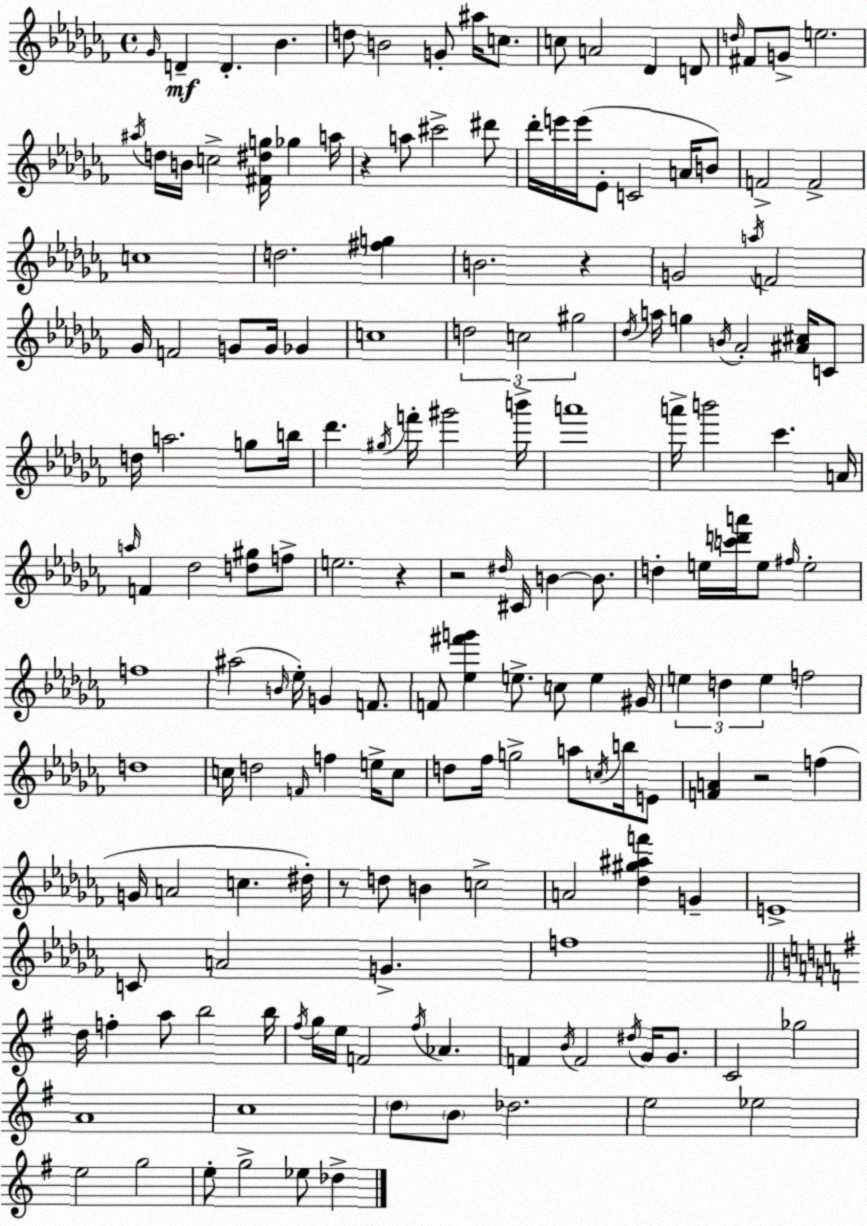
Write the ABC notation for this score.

X:1
T:
M:C
L:1/8
K:Abm
{G/2} !mf!!tenuto!=D2 .=D3 B3 | =d =B4 .=G ^a/2 =c3/2 | =c =A4 D2 =D | {=d/2} ^F !accent!=G =e6 |
{/^a/2} =d/2 =B/2 !accent!=c4 [^F^d=g]/2 _g2 =a/2 | z2 =a !accent!^c'4 ^d' | .d'/2 =e'/2 (=e'/2 ._E =C4 =A/2 =B) | !accent!=F4 !accent!=F4 |
=c8 | =d6 [^f=g]2 | =B6 z2 | =G4 {/=a/2} =F4 |
G/2 =F4 =G =G/2 _G2 | =c8 | (3=d4 =c4 ^g4 | {/d/2} =a/2 =g2 {/=B/2} ._A4 [^A^c]/2 =C |
=d/2 =a6 =g =b/2 | d'3 {/^g/2} .=f'/2 ^g'4 !accent!=b'/2 | =a'8 | !accent!=a'/2 =b'4 c'3 =A/2 |
{=a/2} =F2 d4 [=d^g] !accent!=f | =e6 z2 | z4 {^d/2} ^C/2 =B2- =B3/2 | .=d2 =e/2 [=c'=d'=a']/2 =e {^f/2} .=e4 |
=f8 | (^a4 {=B/2} .e/2) =G2 =F3/2 | =F [e^f'=g']2 !accent!=e3/2 =c =e2 ^G/2 | (3=e2 =d2 =e2 =f4 |
=d8 | =c/2 =d4 {=F/2} =f2 !accent!=e/2 =c | =d f/2 !accent!=g4 =a {/=c/2} =b/2 =E | [=F=A]2 z4 (=f2 |
=G/2 =A4 =c3 .^d/2) | z =d =B2 !accent!=c4 | =A4 [d^g^a=f']2 !tenuto!=G2 | !accent!=E8 |
=C =A4 !accent!=G3 | =f8 ||
K:G
d/2 .=f2 a b4 b/2 | {/f/2} g/2 e/2 =F4 {/^f/2} _A3 | =F2 {/B/2} =F4 {/^d/2} G/2 G3/2 | C4 _g4 |
A8 | c8 | d B _d6 | e4 _e4 |
e4 g4 | .e !accent!g4 _e !accent!_d2 |]